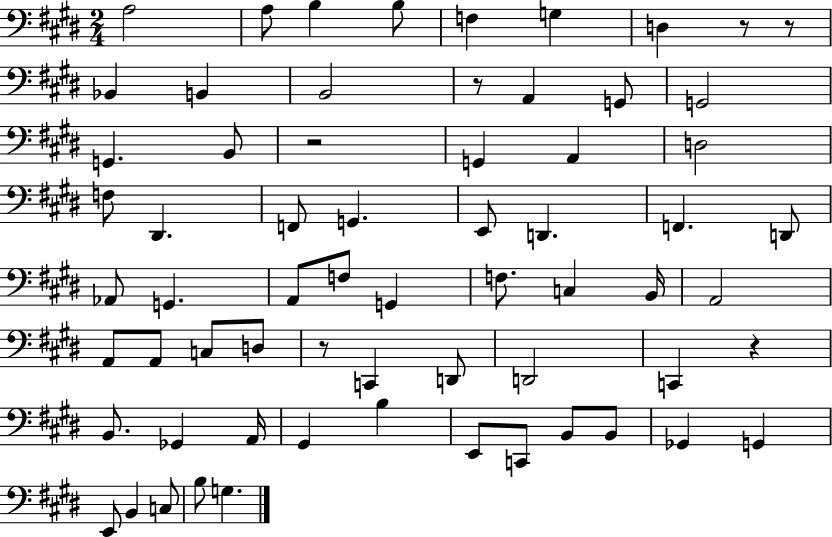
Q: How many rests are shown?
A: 6